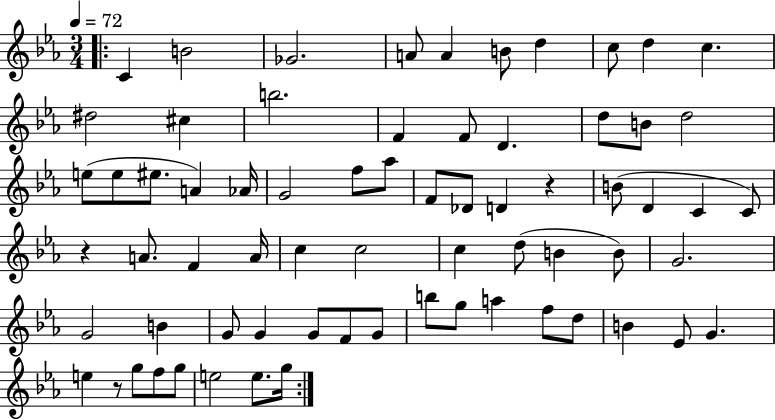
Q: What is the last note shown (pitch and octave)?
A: G5